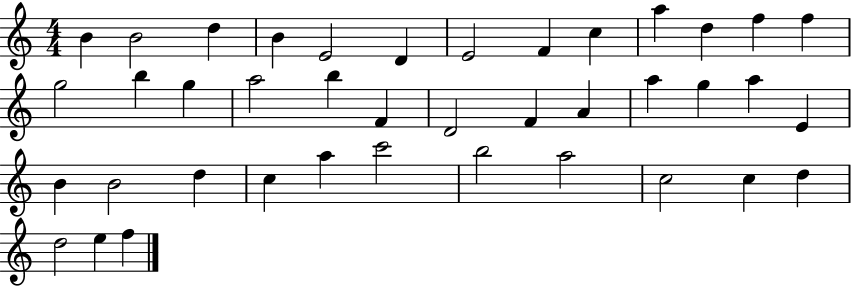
B4/q B4/h D5/q B4/q E4/h D4/q E4/h F4/q C5/q A5/q D5/q F5/q F5/q G5/h B5/q G5/q A5/h B5/q F4/q D4/h F4/q A4/q A5/q G5/q A5/q E4/q B4/q B4/h D5/q C5/q A5/q C6/h B5/h A5/h C5/h C5/q D5/q D5/h E5/q F5/q